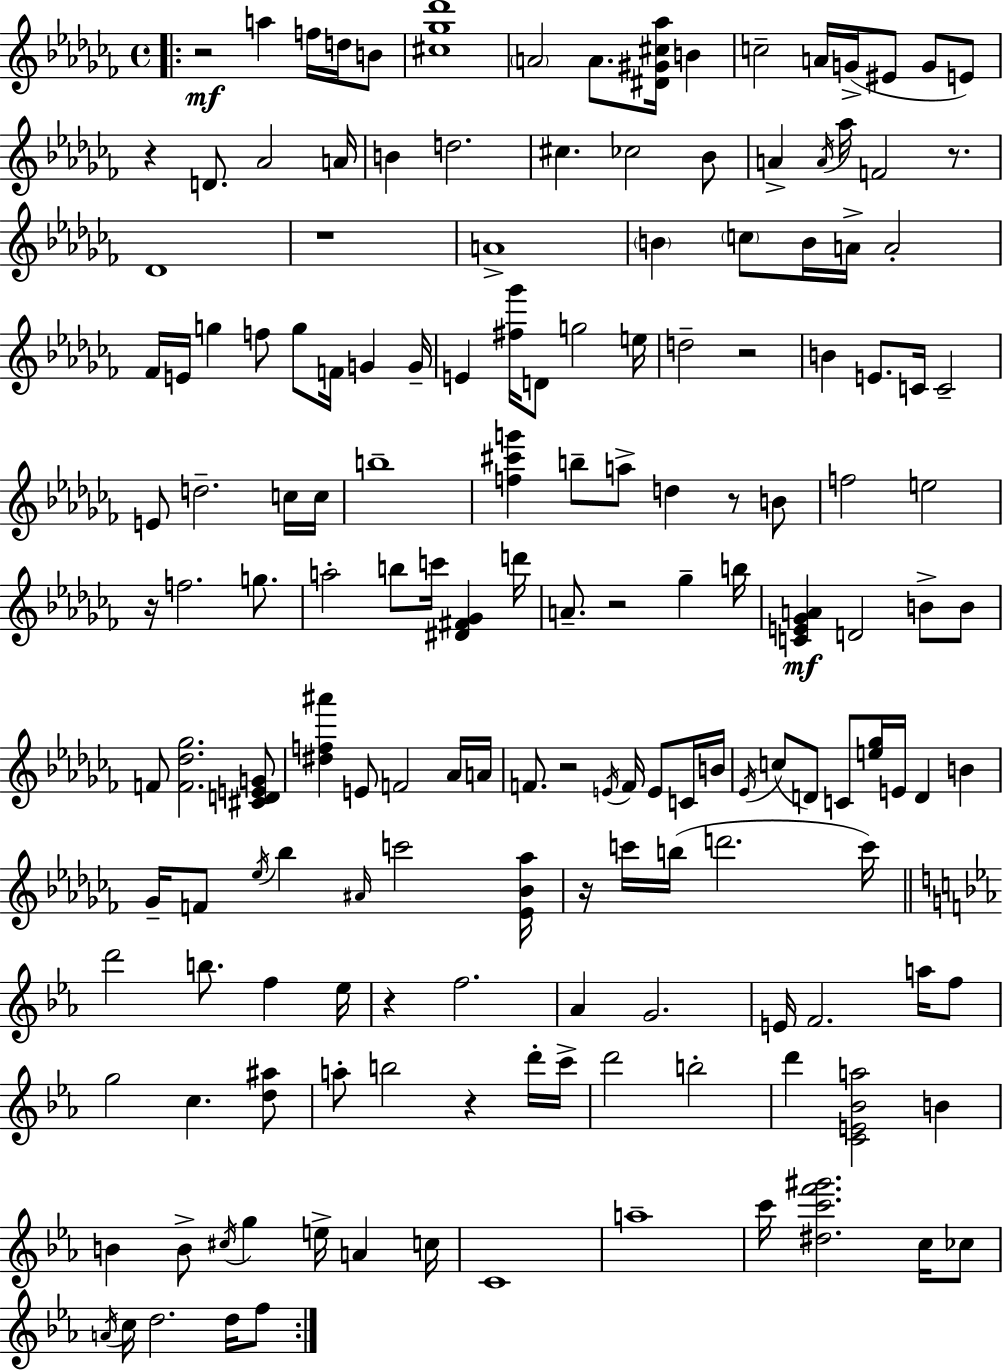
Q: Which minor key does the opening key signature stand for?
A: Ab minor